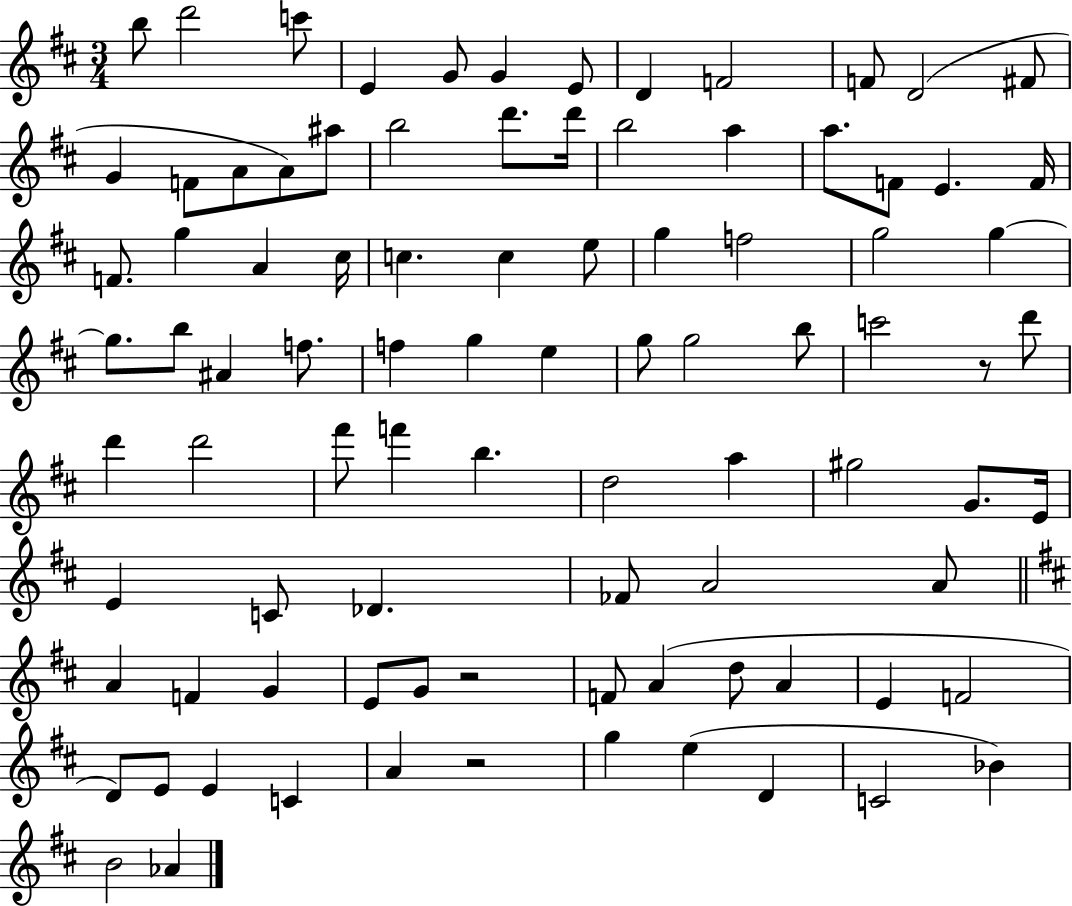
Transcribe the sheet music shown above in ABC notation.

X:1
T:
M:3/4
L:1/8
K:D
b d'4 =c' | E2 G G2 E | D2 =F4 | =F (D4 ^F |
G2 =F A A) ^a | b4 d'3/2 d'/2 | b4 a2 | a3/2 =F E3 =F/2 |
=F3/2 g2 A2 c/2 | =c3 =c2 e | g2 =f4 | g4 g2- |
g3/2 b ^A2 =f3/2 | =f2 g2 e2 | g g4 b | =c'4 z d' |
d'2 d'4 | f' =f'2 b3 | d4 a2 | ^g4 =G3/2 E/2 |
E2 =C _D3 | _F A4 A ||
K:Bm
A2 =F2 G2 | E G z4 | =F (A2 d A2 | E2 =F4 |
D) E E2 =C2 | A2 z4 | g2 (e2 D2 | =C4 _B2) |
B4 _A2 |]